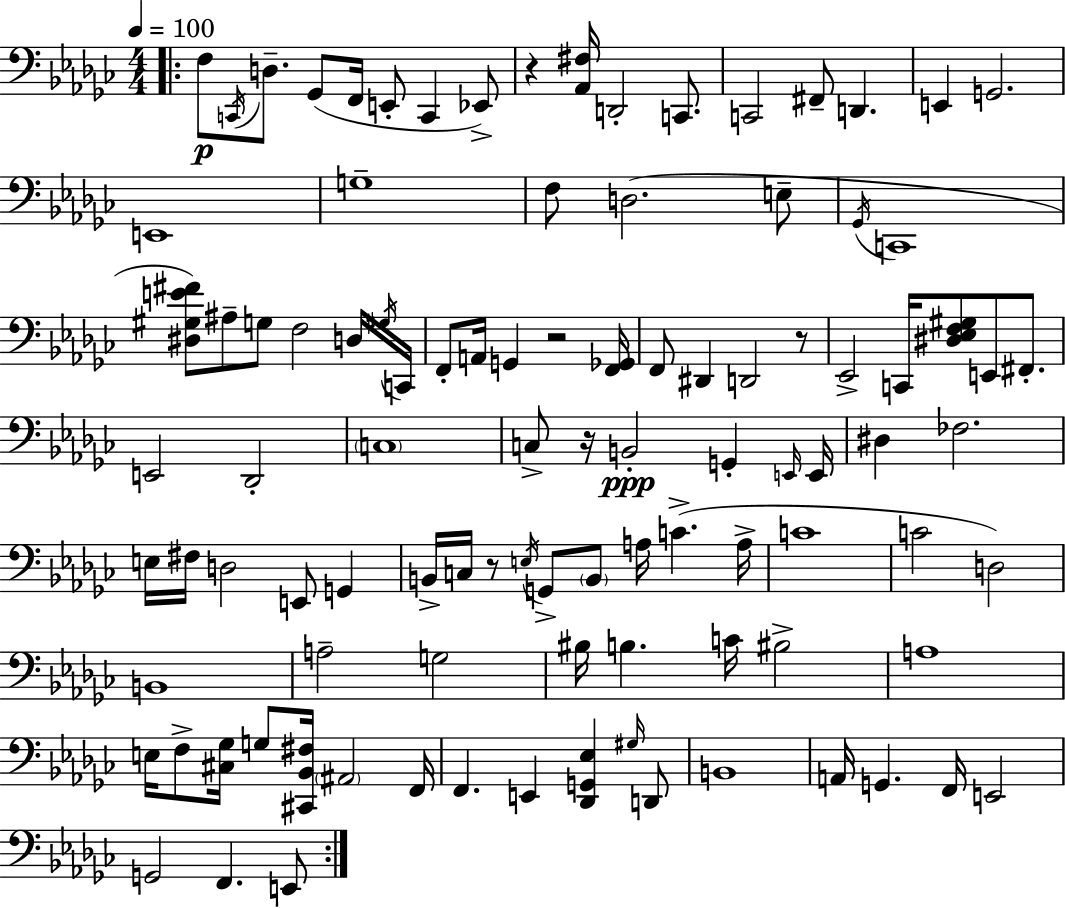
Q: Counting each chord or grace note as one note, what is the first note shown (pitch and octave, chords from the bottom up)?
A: F3